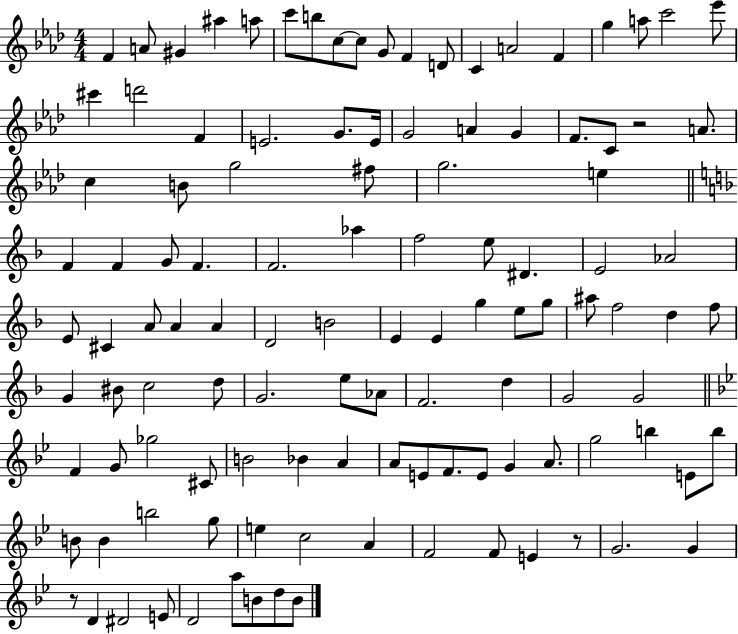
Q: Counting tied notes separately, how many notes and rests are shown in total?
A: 115